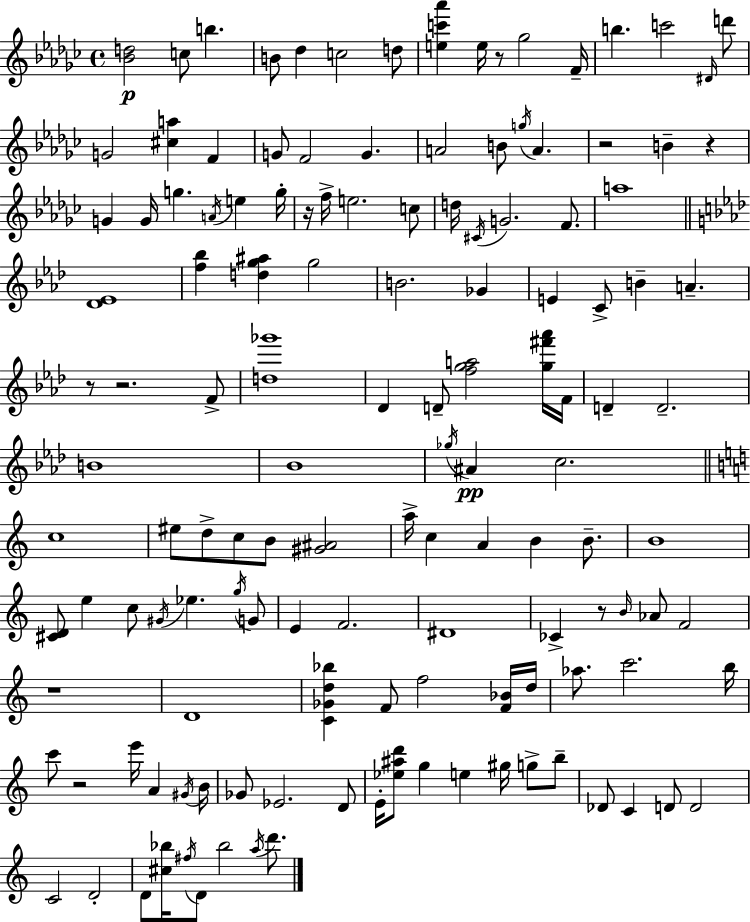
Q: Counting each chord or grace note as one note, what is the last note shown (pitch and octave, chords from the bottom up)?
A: D6